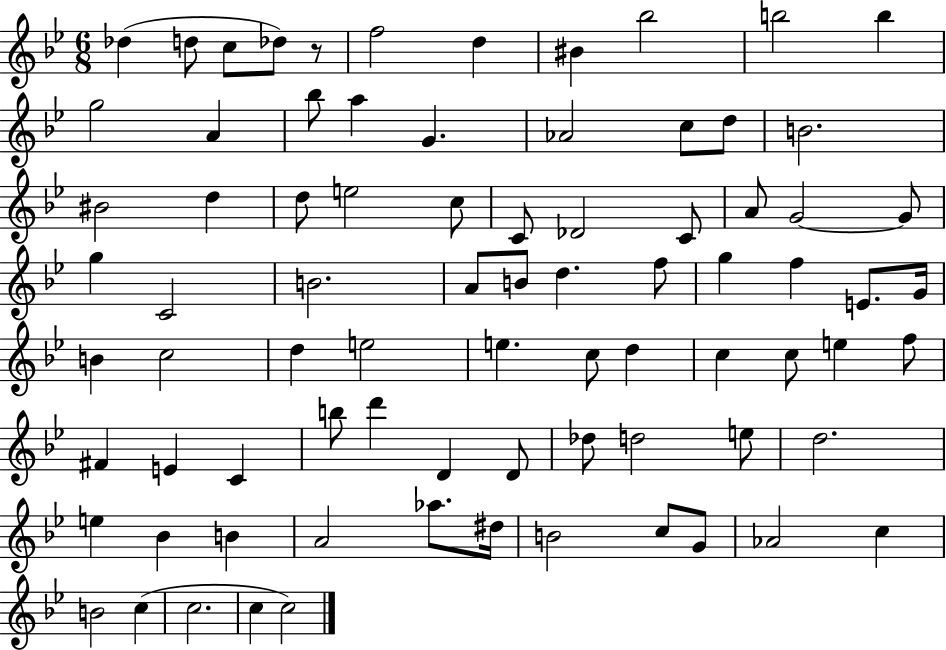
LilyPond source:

{
  \clef treble
  \numericTimeSignature
  \time 6/8
  \key bes \major
  des''4( d''8 c''8 des''8) r8 | f''2 d''4 | bis'4 bes''2 | b''2 b''4 | \break g''2 a'4 | bes''8 a''4 g'4. | aes'2 c''8 d''8 | b'2. | \break bis'2 d''4 | d''8 e''2 c''8 | c'8 des'2 c'8 | a'8 g'2~ g'8 | \break g''4 c'2 | b'2. | a'8 b'8 d''4. f''8 | g''4 f''4 e'8. g'16 | \break b'4 c''2 | d''4 e''2 | e''4. c''8 d''4 | c''4 c''8 e''4 f''8 | \break fis'4 e'4 c'4 | b''8 d'''4 d'4 d'8 | des''8 d''2 e''8 | d''2. | \break e''4 bes'4 b'4 | a'2 aes''8. dis''16 | b'2 c''8 g'8 | aes'2 c''4 | \break b'2 c''4( | c''2. | c''4 c''2) | \bar "|."
}